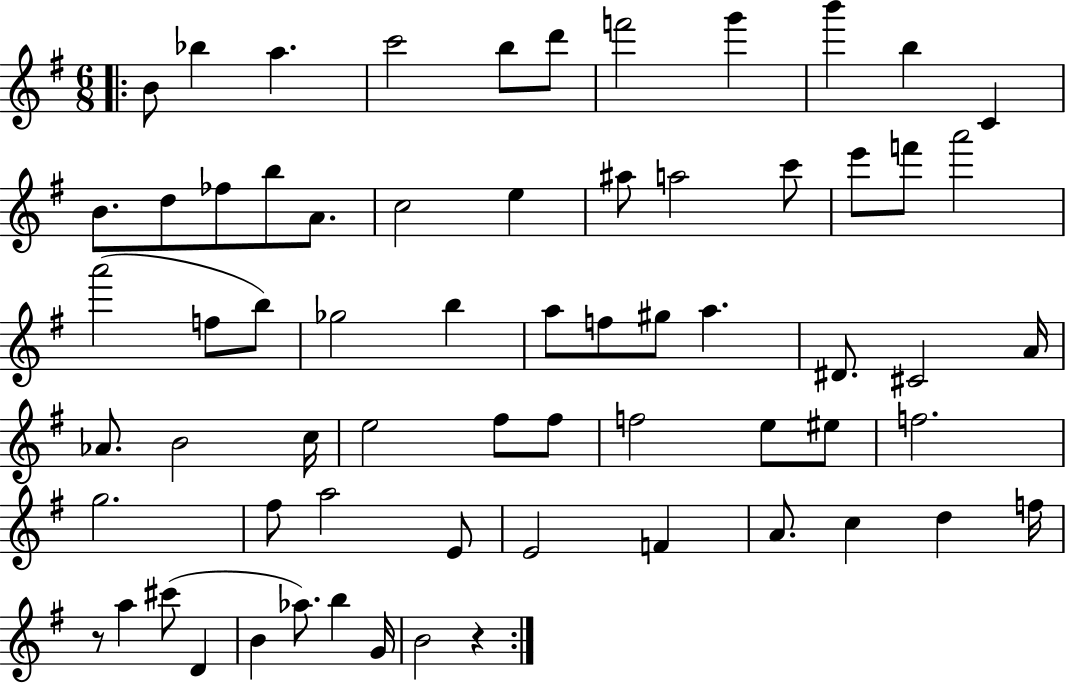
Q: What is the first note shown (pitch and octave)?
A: B4